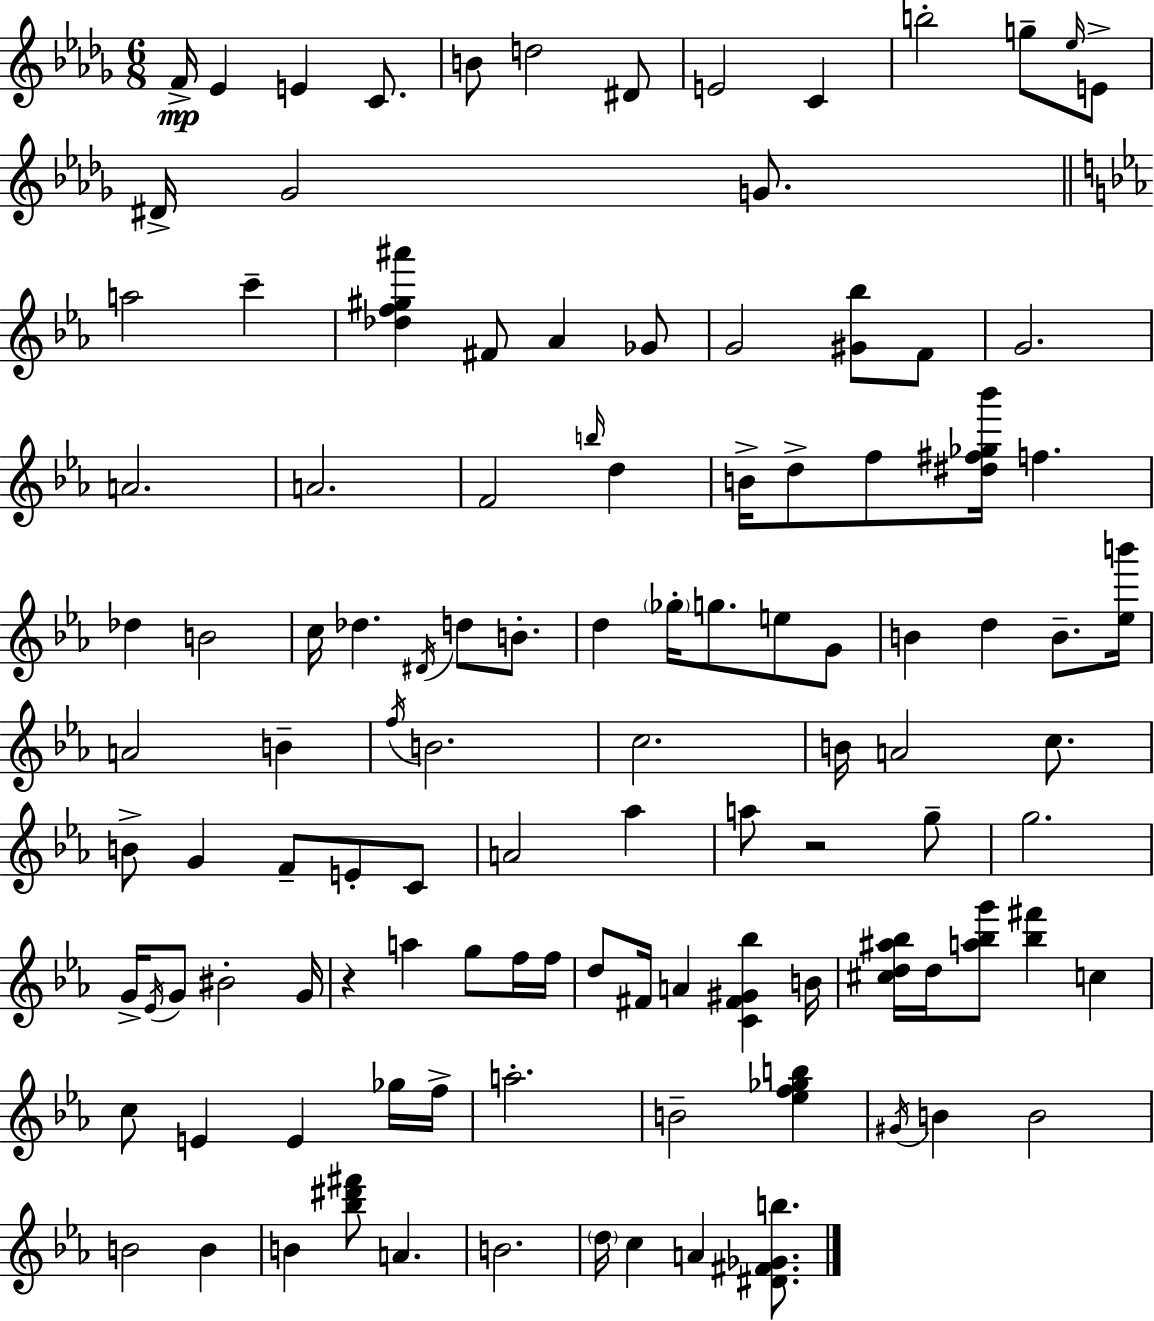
X:1
T:
M:6/8
L:1/8
K:Bbm
!mp!!accent!F/2 E2 =E2 C3/2 | =B =d4 ^D | =E4 C2 | .=b4 !tenuto!=g {e/2} !accent!=E |
!accent!^D/2 G4 =G3/2 ||
K:Cm
=a4 !tenuto!c'2 | [_df^g^a']2 ^F _A2 _G | G4 [^Gb] F | G6 |
=A6 | =A6 | F4 {=b/2} d2 | !accent!=B/2 !accent!d f [^d^f_g_b']/2 =f3 |
_d2 =B4 | c/2 _d3 {/^D/2} =d .=B3/2 | d2 ._g/2 =g3/2 =e =G | =B2 d2 !tenuto!=B3/2 [e=b']/2 |
=A4 !tenuto!=B2 | {/f/2} =B6 | c6 | =B/2 =A4 c3/2 |
!accent!=B G2 !tenuto!F .=E C | =A4 _a2 | =a z4 !tenuto!g | g6 |
!accent!G/2 {/E/2} G .^B4 G/2 | z2 =a2 g f/2 f/2 | d ^F/2 =A2 [C^F^Gb]2 =B/2 | [^cd^ab]/2 d/2 [=abg'] [b^f']2 =c2 |
c =E2 =E2 _g/2 !accent!f/2 | .=a6 | !tenuto!=B4 [ef_g=b]2 | {/^G/2} =B2 =B4 |
=B4 =B2 | =B2 [_b^d'^f'] =A3 | =B6 | d/2 c2 =A2 [^D^F_G=b]3/2 |]